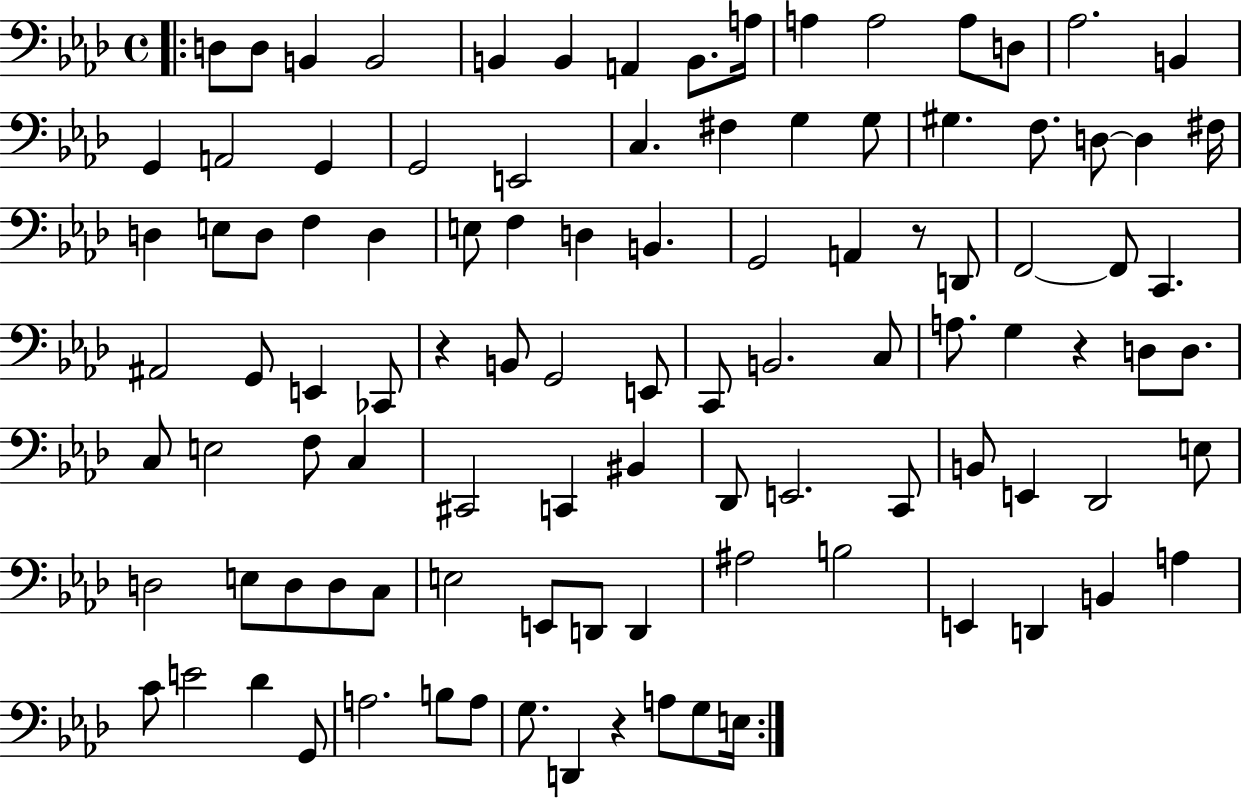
X:1
T:
M:C
L:1/8
K:Ab clef=bass
|: =D, =D, =B,,2 =B,,4 | =B,,2 =B,,2 =A,,2 =B,,3/2 =A,/2 | =A,2 =A,4 =A, =D, | A,6 =B,,2 |
G,,2 =A,,4 G,,2 | G,,4 =E,,4 | C,3 ^F,2 G,2 G, | ^G,3 F,3/2 =D,- =D,2 ^F,/2 |
=D,2 =E, =D, F,2 =D,2 | =E, F,2 =D,2 =B,,3 | G,,4 =A,,2 z =D,, | F,,4- F,, C,,3 |
^A,,4 G,, =E,,2 _C,, | z2 =B,, G,,4 =E,, | C,, =B,,6 C, | =A,3/2 G,2 z2 =D, =D,3/2 |
C, =E,4 F, C,2 | ^C,,4 =C,,2 ^B,,2 | D,, =E,,6 C,, | =B,, =E,,2 D,,4 =E, |
=D,4 =E, =D, =D, C, | =E,4 =E,, =D,, =D,,2 | ^A,4 =B,4 | =E,,2 =D,,2 =B,,2 =A,2 |
C =E4 D2 G,, | =A,6 =B, =A, | G,3/2 =D,,2 z2 =A, G, =E,/2 :|